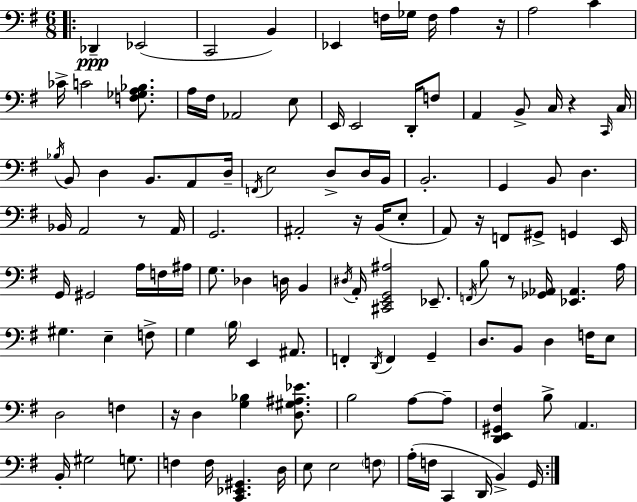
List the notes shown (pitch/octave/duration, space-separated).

Db2/q Eb2/h C2/h B2/q Eb2/q F3/s Gb3/s F3/s A3/q R/s A3/h C4/q Cb4/s C4/h [F3,Gb3,A3,Bb3]/e. A3/s F#3/s Ab2/h E3/e E2/s E2/h D2/s F3/e A2/q B2/e C3/s R/q {C2/s} C3/s {Bb3/s} B2/e D3/q B2/e. A2/e D3/s {F2/s} E3/h D3/e D3/s B2/s B2/h. G2/q B2/e D3/q. Bb2/s A2/h R/e A2/s G2/h. A#2/h R/s B2/s E3/e A2/e R/s F2/e G#2/e G2/q E2/s G2/s G#2/h A3/s F3/s A#3/s G3/e. Db3/q D3/s B2/q {D#3/s} A2/s [C#2,E2,G2,A#3]/h Eb2/e. {F2/s} B3/e R/e [Gb2,Ab2]/s [Eb2,Ab2]/q. A3/s G#3/q. E3/q F3/e G3/q B3/s E2/q A#2/e. F2/q {D2/s} F2/q G2/q D3/e. B2/e D3/q F3/s E3/e D3/h F3/q R/s D3/q [G3,Bb3]/q [D3,G#3,A#3,Eb4]/e. B3/h A3/e A3/e [D2,E2,G#2,F#3]/q B3/e A2/q. B2/s G#3/h G3/e. F3/q F3/s [C2,Eb2,G#2]/q. D3/s E3/e E3/h F3/e A3/s F3/s C2/q D2/s B2/q G2/s